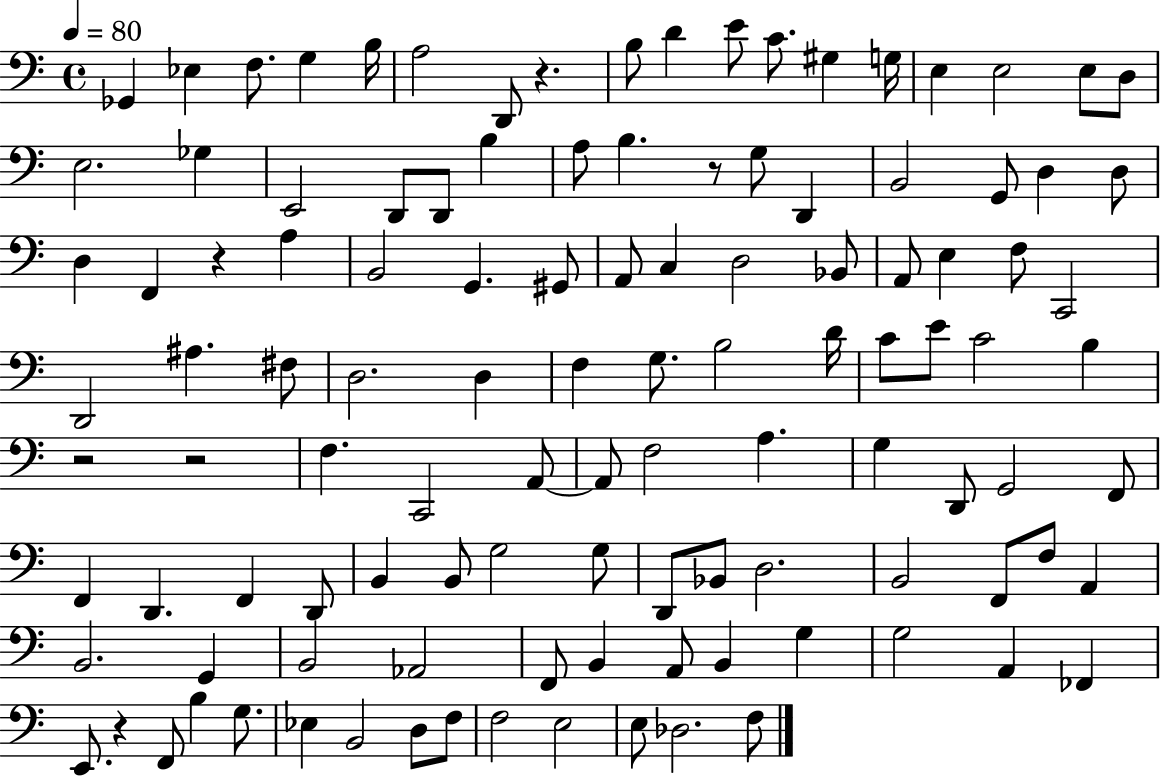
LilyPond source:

{
  \clef bass
  \time 4/4
  \defaultTimeSignature
  \key c \major
  \tempo 4 = 80
  ges,4 ees4 f8. g4 b16 | a2 d,8 r4. | b8 d'4 e'8 c'8. gis4 g16 | e4 e2 e8 d8 | \break e2. ges4 | e,2 d,8 d,8 b4 | a8 b4. r8 g8 d,4 | b,2 g,8 d4 d8 | \break d4 f,4 r4 a4 | b,2 g,4. gis,8 | a,8 c4 d2 bes,8 | a,8 e4 f8 c,2 | \break d,2 ais4. fis8 | d2. d4 | f4 g8. b2 d'16 | c'8 e'8 c'2 b4 | \break r2 r2 | f4. c,2 a,8~ | a,8 f2 a4. | g4 d,8 g,2 f,8 | \break f,4 d,4. f,4 d,8 | b,4 b,8 g2 g8 | d,8 bes,8 d2. | b,2 f,8 f8 a,4 | \break b,2. g,4 | b,2 aes,2 | f,8 b,4 a,8 b,4 g4 | g2 a,4 fes,4 | \break e,8. r4 f,8 b4 g8. | ees4 b,2 d8 f8 | f2 e2 | e8 des2. f8 | \break \bar "|."
}